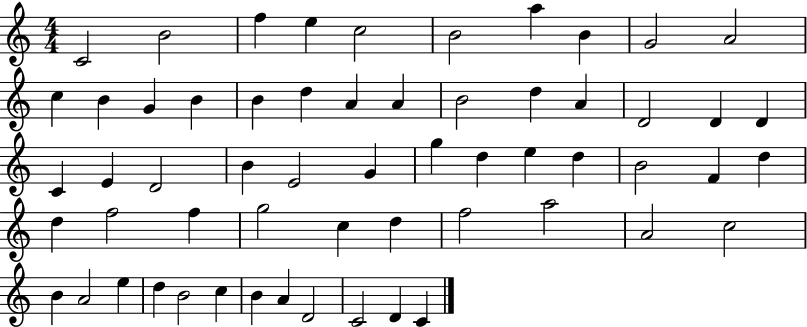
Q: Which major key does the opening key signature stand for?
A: C major